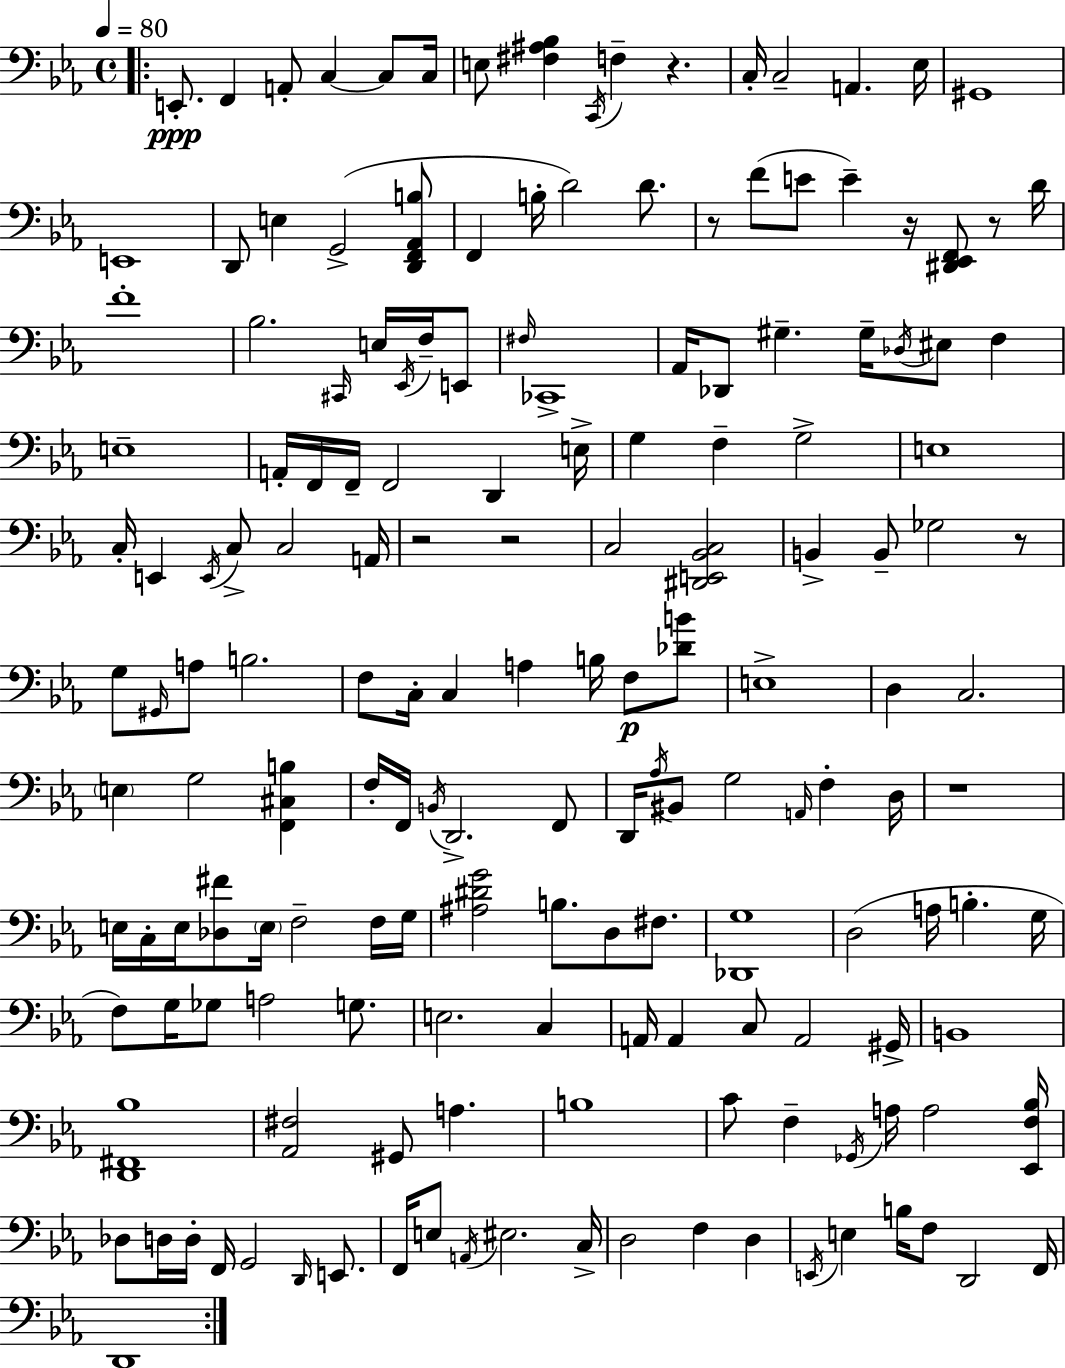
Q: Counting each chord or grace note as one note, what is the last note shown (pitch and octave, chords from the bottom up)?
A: D2